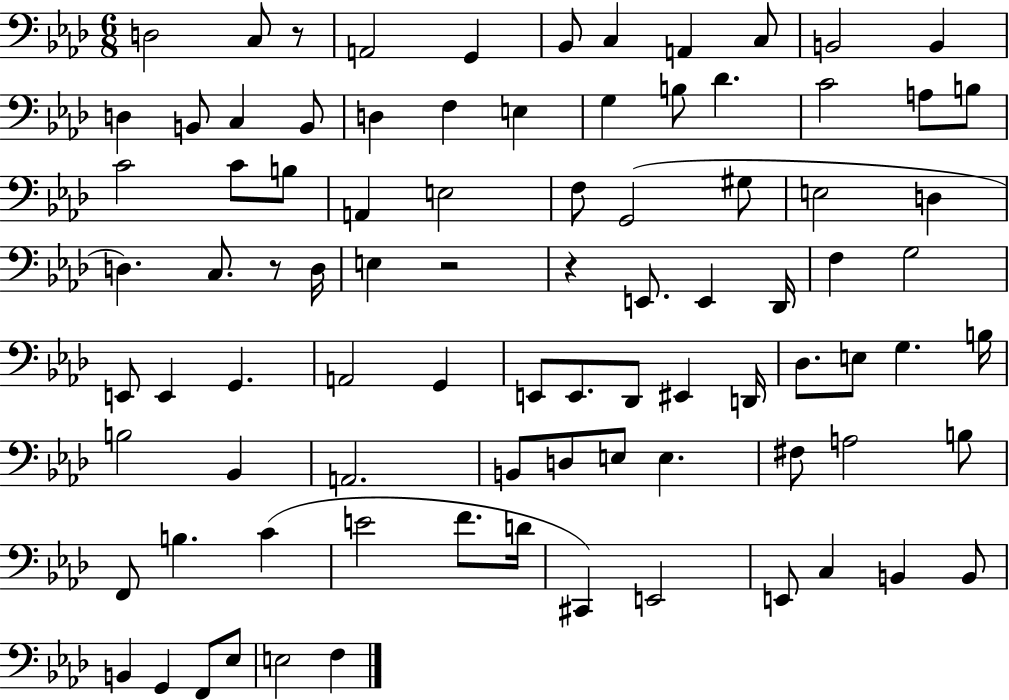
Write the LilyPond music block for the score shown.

{
  \clef bass
  \numericTimeSignature
  \time 6/8
  \key aes \major
  d2 c8 r8 | a,2 g,4 | bes,8 c4 a,4 c8 | b,2 b,4 | \break d4 b,8 c4 b,8 | d4 f4 e4 | g4 b8 des'4. | c'2 a8 b8 | \break c'2 c'8 b8 | a,4 e2 | f8 g,2( gis8 | e2 d4 | \break d4.) c8. r8 d16 | e4 r2 | r4 e,8. e,4 des,16 | f4 g2 | \break e,8 e,4 g,4. | a,2 g,4 | e,8 e,8. des,8 eis,4 d,16 | des8. e8 g4. b16 | \break b2 bes,4 | a,2. | b,8 d8 e8 e4. | fis8 a2 b8 | \break f,8 b4. c'4( | e'2 f'8. d'16 | cis,4) e,2 | e,8 c4 b,4 b,8 | \break b,4 g,4 f,8 ees8 | e2 f4 | \bar "|."
}